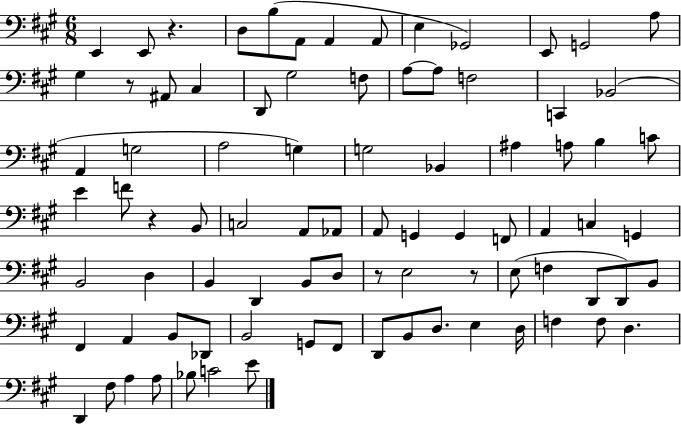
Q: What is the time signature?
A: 6/8